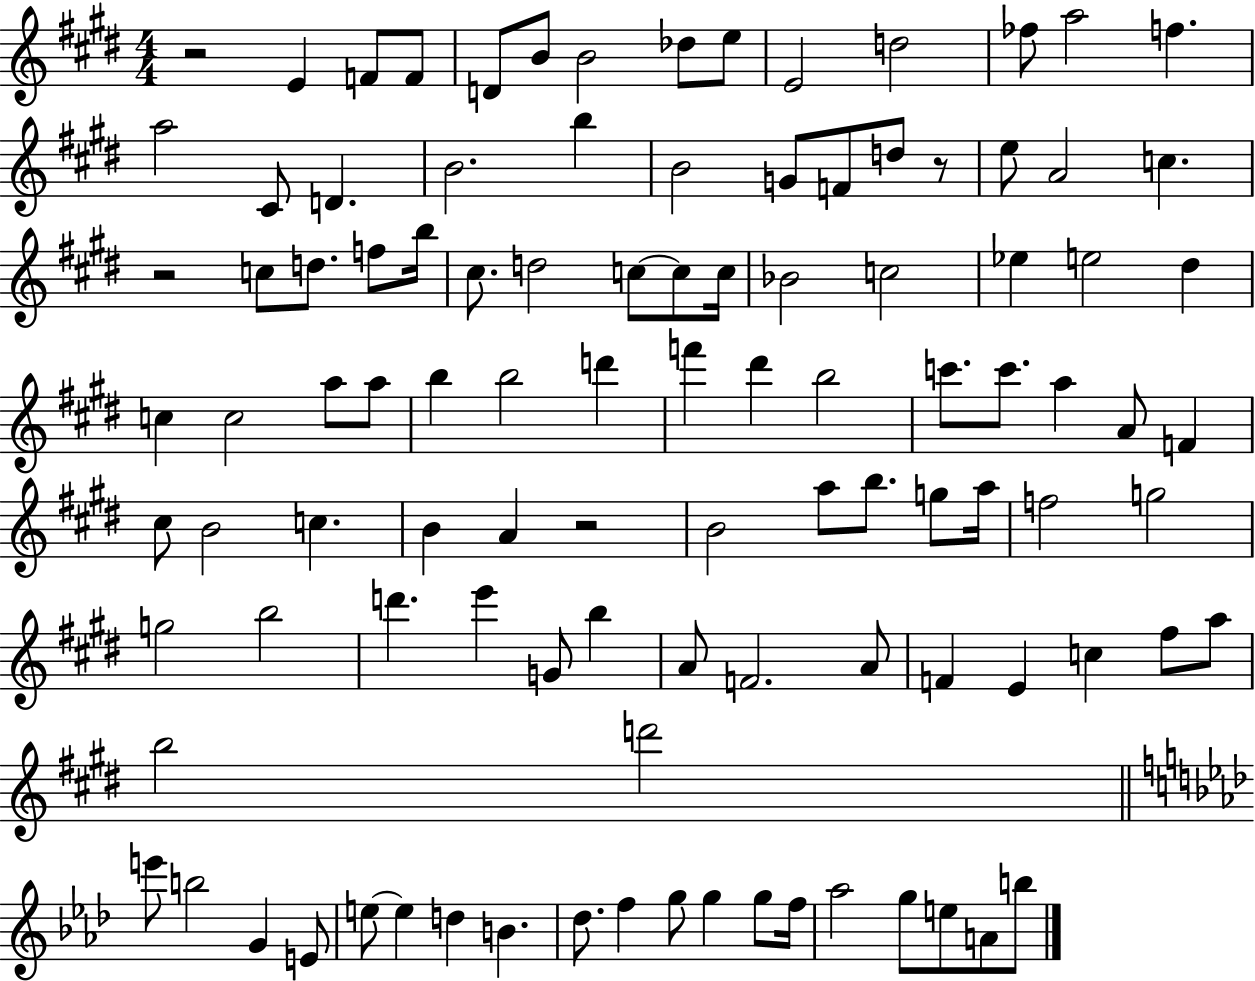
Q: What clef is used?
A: treble